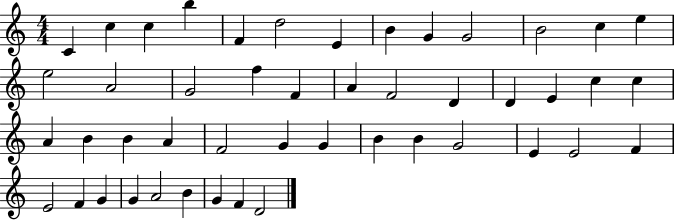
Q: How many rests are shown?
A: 0